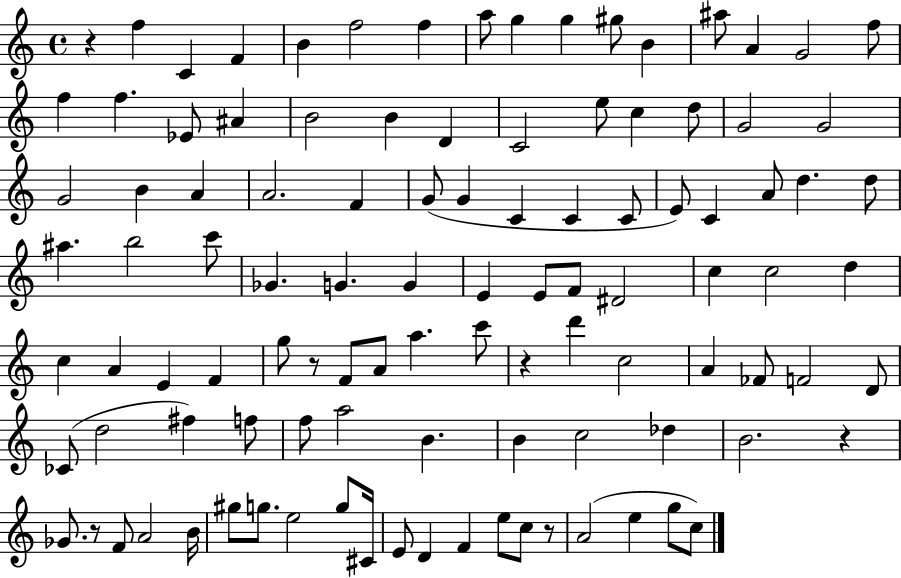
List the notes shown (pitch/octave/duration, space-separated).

R/q F5/q C4/q F4/q B4/q F5/h F5/q A5/e G5/q G5/q G#5/e B4/q A#5/e A4/q G4/h F5/e F5/q F5/q. Eb4/e A#4/q B4/h B4/q D4/q C4/h E5/e C5/q D5/e G4/h G4/h G4/h B4/q A4/q A4/h. F4/q G4/e G4/q C4/q C4/q C4/e E4/e C4/q A4/e D5/q. D5/e A#5/q. B5/h C6/e Gb4/q. G4/q. G4/q E4/q E4/e F4/e D#4/h C5/q C5/h D5/q C5/q A4/q E4/q F4/q G5/e R/e F4/e A4/e A5/q. C6/e R/q D6/q C5/h A4/q Fb4/e F4/h D4/e Cb4/e D5/h F#5/q F5/e F5/e A5/h B4/q. B4/q C5/h Db5/q B4/h. R/q Gb4/e. R/e F4/e A4/h B4/s G#5/e G5/e. E5/h G5/e C#4/s E4/e D4/q F4/q E5/e C5/e R/e A4/h E5/q G5/e C5/e